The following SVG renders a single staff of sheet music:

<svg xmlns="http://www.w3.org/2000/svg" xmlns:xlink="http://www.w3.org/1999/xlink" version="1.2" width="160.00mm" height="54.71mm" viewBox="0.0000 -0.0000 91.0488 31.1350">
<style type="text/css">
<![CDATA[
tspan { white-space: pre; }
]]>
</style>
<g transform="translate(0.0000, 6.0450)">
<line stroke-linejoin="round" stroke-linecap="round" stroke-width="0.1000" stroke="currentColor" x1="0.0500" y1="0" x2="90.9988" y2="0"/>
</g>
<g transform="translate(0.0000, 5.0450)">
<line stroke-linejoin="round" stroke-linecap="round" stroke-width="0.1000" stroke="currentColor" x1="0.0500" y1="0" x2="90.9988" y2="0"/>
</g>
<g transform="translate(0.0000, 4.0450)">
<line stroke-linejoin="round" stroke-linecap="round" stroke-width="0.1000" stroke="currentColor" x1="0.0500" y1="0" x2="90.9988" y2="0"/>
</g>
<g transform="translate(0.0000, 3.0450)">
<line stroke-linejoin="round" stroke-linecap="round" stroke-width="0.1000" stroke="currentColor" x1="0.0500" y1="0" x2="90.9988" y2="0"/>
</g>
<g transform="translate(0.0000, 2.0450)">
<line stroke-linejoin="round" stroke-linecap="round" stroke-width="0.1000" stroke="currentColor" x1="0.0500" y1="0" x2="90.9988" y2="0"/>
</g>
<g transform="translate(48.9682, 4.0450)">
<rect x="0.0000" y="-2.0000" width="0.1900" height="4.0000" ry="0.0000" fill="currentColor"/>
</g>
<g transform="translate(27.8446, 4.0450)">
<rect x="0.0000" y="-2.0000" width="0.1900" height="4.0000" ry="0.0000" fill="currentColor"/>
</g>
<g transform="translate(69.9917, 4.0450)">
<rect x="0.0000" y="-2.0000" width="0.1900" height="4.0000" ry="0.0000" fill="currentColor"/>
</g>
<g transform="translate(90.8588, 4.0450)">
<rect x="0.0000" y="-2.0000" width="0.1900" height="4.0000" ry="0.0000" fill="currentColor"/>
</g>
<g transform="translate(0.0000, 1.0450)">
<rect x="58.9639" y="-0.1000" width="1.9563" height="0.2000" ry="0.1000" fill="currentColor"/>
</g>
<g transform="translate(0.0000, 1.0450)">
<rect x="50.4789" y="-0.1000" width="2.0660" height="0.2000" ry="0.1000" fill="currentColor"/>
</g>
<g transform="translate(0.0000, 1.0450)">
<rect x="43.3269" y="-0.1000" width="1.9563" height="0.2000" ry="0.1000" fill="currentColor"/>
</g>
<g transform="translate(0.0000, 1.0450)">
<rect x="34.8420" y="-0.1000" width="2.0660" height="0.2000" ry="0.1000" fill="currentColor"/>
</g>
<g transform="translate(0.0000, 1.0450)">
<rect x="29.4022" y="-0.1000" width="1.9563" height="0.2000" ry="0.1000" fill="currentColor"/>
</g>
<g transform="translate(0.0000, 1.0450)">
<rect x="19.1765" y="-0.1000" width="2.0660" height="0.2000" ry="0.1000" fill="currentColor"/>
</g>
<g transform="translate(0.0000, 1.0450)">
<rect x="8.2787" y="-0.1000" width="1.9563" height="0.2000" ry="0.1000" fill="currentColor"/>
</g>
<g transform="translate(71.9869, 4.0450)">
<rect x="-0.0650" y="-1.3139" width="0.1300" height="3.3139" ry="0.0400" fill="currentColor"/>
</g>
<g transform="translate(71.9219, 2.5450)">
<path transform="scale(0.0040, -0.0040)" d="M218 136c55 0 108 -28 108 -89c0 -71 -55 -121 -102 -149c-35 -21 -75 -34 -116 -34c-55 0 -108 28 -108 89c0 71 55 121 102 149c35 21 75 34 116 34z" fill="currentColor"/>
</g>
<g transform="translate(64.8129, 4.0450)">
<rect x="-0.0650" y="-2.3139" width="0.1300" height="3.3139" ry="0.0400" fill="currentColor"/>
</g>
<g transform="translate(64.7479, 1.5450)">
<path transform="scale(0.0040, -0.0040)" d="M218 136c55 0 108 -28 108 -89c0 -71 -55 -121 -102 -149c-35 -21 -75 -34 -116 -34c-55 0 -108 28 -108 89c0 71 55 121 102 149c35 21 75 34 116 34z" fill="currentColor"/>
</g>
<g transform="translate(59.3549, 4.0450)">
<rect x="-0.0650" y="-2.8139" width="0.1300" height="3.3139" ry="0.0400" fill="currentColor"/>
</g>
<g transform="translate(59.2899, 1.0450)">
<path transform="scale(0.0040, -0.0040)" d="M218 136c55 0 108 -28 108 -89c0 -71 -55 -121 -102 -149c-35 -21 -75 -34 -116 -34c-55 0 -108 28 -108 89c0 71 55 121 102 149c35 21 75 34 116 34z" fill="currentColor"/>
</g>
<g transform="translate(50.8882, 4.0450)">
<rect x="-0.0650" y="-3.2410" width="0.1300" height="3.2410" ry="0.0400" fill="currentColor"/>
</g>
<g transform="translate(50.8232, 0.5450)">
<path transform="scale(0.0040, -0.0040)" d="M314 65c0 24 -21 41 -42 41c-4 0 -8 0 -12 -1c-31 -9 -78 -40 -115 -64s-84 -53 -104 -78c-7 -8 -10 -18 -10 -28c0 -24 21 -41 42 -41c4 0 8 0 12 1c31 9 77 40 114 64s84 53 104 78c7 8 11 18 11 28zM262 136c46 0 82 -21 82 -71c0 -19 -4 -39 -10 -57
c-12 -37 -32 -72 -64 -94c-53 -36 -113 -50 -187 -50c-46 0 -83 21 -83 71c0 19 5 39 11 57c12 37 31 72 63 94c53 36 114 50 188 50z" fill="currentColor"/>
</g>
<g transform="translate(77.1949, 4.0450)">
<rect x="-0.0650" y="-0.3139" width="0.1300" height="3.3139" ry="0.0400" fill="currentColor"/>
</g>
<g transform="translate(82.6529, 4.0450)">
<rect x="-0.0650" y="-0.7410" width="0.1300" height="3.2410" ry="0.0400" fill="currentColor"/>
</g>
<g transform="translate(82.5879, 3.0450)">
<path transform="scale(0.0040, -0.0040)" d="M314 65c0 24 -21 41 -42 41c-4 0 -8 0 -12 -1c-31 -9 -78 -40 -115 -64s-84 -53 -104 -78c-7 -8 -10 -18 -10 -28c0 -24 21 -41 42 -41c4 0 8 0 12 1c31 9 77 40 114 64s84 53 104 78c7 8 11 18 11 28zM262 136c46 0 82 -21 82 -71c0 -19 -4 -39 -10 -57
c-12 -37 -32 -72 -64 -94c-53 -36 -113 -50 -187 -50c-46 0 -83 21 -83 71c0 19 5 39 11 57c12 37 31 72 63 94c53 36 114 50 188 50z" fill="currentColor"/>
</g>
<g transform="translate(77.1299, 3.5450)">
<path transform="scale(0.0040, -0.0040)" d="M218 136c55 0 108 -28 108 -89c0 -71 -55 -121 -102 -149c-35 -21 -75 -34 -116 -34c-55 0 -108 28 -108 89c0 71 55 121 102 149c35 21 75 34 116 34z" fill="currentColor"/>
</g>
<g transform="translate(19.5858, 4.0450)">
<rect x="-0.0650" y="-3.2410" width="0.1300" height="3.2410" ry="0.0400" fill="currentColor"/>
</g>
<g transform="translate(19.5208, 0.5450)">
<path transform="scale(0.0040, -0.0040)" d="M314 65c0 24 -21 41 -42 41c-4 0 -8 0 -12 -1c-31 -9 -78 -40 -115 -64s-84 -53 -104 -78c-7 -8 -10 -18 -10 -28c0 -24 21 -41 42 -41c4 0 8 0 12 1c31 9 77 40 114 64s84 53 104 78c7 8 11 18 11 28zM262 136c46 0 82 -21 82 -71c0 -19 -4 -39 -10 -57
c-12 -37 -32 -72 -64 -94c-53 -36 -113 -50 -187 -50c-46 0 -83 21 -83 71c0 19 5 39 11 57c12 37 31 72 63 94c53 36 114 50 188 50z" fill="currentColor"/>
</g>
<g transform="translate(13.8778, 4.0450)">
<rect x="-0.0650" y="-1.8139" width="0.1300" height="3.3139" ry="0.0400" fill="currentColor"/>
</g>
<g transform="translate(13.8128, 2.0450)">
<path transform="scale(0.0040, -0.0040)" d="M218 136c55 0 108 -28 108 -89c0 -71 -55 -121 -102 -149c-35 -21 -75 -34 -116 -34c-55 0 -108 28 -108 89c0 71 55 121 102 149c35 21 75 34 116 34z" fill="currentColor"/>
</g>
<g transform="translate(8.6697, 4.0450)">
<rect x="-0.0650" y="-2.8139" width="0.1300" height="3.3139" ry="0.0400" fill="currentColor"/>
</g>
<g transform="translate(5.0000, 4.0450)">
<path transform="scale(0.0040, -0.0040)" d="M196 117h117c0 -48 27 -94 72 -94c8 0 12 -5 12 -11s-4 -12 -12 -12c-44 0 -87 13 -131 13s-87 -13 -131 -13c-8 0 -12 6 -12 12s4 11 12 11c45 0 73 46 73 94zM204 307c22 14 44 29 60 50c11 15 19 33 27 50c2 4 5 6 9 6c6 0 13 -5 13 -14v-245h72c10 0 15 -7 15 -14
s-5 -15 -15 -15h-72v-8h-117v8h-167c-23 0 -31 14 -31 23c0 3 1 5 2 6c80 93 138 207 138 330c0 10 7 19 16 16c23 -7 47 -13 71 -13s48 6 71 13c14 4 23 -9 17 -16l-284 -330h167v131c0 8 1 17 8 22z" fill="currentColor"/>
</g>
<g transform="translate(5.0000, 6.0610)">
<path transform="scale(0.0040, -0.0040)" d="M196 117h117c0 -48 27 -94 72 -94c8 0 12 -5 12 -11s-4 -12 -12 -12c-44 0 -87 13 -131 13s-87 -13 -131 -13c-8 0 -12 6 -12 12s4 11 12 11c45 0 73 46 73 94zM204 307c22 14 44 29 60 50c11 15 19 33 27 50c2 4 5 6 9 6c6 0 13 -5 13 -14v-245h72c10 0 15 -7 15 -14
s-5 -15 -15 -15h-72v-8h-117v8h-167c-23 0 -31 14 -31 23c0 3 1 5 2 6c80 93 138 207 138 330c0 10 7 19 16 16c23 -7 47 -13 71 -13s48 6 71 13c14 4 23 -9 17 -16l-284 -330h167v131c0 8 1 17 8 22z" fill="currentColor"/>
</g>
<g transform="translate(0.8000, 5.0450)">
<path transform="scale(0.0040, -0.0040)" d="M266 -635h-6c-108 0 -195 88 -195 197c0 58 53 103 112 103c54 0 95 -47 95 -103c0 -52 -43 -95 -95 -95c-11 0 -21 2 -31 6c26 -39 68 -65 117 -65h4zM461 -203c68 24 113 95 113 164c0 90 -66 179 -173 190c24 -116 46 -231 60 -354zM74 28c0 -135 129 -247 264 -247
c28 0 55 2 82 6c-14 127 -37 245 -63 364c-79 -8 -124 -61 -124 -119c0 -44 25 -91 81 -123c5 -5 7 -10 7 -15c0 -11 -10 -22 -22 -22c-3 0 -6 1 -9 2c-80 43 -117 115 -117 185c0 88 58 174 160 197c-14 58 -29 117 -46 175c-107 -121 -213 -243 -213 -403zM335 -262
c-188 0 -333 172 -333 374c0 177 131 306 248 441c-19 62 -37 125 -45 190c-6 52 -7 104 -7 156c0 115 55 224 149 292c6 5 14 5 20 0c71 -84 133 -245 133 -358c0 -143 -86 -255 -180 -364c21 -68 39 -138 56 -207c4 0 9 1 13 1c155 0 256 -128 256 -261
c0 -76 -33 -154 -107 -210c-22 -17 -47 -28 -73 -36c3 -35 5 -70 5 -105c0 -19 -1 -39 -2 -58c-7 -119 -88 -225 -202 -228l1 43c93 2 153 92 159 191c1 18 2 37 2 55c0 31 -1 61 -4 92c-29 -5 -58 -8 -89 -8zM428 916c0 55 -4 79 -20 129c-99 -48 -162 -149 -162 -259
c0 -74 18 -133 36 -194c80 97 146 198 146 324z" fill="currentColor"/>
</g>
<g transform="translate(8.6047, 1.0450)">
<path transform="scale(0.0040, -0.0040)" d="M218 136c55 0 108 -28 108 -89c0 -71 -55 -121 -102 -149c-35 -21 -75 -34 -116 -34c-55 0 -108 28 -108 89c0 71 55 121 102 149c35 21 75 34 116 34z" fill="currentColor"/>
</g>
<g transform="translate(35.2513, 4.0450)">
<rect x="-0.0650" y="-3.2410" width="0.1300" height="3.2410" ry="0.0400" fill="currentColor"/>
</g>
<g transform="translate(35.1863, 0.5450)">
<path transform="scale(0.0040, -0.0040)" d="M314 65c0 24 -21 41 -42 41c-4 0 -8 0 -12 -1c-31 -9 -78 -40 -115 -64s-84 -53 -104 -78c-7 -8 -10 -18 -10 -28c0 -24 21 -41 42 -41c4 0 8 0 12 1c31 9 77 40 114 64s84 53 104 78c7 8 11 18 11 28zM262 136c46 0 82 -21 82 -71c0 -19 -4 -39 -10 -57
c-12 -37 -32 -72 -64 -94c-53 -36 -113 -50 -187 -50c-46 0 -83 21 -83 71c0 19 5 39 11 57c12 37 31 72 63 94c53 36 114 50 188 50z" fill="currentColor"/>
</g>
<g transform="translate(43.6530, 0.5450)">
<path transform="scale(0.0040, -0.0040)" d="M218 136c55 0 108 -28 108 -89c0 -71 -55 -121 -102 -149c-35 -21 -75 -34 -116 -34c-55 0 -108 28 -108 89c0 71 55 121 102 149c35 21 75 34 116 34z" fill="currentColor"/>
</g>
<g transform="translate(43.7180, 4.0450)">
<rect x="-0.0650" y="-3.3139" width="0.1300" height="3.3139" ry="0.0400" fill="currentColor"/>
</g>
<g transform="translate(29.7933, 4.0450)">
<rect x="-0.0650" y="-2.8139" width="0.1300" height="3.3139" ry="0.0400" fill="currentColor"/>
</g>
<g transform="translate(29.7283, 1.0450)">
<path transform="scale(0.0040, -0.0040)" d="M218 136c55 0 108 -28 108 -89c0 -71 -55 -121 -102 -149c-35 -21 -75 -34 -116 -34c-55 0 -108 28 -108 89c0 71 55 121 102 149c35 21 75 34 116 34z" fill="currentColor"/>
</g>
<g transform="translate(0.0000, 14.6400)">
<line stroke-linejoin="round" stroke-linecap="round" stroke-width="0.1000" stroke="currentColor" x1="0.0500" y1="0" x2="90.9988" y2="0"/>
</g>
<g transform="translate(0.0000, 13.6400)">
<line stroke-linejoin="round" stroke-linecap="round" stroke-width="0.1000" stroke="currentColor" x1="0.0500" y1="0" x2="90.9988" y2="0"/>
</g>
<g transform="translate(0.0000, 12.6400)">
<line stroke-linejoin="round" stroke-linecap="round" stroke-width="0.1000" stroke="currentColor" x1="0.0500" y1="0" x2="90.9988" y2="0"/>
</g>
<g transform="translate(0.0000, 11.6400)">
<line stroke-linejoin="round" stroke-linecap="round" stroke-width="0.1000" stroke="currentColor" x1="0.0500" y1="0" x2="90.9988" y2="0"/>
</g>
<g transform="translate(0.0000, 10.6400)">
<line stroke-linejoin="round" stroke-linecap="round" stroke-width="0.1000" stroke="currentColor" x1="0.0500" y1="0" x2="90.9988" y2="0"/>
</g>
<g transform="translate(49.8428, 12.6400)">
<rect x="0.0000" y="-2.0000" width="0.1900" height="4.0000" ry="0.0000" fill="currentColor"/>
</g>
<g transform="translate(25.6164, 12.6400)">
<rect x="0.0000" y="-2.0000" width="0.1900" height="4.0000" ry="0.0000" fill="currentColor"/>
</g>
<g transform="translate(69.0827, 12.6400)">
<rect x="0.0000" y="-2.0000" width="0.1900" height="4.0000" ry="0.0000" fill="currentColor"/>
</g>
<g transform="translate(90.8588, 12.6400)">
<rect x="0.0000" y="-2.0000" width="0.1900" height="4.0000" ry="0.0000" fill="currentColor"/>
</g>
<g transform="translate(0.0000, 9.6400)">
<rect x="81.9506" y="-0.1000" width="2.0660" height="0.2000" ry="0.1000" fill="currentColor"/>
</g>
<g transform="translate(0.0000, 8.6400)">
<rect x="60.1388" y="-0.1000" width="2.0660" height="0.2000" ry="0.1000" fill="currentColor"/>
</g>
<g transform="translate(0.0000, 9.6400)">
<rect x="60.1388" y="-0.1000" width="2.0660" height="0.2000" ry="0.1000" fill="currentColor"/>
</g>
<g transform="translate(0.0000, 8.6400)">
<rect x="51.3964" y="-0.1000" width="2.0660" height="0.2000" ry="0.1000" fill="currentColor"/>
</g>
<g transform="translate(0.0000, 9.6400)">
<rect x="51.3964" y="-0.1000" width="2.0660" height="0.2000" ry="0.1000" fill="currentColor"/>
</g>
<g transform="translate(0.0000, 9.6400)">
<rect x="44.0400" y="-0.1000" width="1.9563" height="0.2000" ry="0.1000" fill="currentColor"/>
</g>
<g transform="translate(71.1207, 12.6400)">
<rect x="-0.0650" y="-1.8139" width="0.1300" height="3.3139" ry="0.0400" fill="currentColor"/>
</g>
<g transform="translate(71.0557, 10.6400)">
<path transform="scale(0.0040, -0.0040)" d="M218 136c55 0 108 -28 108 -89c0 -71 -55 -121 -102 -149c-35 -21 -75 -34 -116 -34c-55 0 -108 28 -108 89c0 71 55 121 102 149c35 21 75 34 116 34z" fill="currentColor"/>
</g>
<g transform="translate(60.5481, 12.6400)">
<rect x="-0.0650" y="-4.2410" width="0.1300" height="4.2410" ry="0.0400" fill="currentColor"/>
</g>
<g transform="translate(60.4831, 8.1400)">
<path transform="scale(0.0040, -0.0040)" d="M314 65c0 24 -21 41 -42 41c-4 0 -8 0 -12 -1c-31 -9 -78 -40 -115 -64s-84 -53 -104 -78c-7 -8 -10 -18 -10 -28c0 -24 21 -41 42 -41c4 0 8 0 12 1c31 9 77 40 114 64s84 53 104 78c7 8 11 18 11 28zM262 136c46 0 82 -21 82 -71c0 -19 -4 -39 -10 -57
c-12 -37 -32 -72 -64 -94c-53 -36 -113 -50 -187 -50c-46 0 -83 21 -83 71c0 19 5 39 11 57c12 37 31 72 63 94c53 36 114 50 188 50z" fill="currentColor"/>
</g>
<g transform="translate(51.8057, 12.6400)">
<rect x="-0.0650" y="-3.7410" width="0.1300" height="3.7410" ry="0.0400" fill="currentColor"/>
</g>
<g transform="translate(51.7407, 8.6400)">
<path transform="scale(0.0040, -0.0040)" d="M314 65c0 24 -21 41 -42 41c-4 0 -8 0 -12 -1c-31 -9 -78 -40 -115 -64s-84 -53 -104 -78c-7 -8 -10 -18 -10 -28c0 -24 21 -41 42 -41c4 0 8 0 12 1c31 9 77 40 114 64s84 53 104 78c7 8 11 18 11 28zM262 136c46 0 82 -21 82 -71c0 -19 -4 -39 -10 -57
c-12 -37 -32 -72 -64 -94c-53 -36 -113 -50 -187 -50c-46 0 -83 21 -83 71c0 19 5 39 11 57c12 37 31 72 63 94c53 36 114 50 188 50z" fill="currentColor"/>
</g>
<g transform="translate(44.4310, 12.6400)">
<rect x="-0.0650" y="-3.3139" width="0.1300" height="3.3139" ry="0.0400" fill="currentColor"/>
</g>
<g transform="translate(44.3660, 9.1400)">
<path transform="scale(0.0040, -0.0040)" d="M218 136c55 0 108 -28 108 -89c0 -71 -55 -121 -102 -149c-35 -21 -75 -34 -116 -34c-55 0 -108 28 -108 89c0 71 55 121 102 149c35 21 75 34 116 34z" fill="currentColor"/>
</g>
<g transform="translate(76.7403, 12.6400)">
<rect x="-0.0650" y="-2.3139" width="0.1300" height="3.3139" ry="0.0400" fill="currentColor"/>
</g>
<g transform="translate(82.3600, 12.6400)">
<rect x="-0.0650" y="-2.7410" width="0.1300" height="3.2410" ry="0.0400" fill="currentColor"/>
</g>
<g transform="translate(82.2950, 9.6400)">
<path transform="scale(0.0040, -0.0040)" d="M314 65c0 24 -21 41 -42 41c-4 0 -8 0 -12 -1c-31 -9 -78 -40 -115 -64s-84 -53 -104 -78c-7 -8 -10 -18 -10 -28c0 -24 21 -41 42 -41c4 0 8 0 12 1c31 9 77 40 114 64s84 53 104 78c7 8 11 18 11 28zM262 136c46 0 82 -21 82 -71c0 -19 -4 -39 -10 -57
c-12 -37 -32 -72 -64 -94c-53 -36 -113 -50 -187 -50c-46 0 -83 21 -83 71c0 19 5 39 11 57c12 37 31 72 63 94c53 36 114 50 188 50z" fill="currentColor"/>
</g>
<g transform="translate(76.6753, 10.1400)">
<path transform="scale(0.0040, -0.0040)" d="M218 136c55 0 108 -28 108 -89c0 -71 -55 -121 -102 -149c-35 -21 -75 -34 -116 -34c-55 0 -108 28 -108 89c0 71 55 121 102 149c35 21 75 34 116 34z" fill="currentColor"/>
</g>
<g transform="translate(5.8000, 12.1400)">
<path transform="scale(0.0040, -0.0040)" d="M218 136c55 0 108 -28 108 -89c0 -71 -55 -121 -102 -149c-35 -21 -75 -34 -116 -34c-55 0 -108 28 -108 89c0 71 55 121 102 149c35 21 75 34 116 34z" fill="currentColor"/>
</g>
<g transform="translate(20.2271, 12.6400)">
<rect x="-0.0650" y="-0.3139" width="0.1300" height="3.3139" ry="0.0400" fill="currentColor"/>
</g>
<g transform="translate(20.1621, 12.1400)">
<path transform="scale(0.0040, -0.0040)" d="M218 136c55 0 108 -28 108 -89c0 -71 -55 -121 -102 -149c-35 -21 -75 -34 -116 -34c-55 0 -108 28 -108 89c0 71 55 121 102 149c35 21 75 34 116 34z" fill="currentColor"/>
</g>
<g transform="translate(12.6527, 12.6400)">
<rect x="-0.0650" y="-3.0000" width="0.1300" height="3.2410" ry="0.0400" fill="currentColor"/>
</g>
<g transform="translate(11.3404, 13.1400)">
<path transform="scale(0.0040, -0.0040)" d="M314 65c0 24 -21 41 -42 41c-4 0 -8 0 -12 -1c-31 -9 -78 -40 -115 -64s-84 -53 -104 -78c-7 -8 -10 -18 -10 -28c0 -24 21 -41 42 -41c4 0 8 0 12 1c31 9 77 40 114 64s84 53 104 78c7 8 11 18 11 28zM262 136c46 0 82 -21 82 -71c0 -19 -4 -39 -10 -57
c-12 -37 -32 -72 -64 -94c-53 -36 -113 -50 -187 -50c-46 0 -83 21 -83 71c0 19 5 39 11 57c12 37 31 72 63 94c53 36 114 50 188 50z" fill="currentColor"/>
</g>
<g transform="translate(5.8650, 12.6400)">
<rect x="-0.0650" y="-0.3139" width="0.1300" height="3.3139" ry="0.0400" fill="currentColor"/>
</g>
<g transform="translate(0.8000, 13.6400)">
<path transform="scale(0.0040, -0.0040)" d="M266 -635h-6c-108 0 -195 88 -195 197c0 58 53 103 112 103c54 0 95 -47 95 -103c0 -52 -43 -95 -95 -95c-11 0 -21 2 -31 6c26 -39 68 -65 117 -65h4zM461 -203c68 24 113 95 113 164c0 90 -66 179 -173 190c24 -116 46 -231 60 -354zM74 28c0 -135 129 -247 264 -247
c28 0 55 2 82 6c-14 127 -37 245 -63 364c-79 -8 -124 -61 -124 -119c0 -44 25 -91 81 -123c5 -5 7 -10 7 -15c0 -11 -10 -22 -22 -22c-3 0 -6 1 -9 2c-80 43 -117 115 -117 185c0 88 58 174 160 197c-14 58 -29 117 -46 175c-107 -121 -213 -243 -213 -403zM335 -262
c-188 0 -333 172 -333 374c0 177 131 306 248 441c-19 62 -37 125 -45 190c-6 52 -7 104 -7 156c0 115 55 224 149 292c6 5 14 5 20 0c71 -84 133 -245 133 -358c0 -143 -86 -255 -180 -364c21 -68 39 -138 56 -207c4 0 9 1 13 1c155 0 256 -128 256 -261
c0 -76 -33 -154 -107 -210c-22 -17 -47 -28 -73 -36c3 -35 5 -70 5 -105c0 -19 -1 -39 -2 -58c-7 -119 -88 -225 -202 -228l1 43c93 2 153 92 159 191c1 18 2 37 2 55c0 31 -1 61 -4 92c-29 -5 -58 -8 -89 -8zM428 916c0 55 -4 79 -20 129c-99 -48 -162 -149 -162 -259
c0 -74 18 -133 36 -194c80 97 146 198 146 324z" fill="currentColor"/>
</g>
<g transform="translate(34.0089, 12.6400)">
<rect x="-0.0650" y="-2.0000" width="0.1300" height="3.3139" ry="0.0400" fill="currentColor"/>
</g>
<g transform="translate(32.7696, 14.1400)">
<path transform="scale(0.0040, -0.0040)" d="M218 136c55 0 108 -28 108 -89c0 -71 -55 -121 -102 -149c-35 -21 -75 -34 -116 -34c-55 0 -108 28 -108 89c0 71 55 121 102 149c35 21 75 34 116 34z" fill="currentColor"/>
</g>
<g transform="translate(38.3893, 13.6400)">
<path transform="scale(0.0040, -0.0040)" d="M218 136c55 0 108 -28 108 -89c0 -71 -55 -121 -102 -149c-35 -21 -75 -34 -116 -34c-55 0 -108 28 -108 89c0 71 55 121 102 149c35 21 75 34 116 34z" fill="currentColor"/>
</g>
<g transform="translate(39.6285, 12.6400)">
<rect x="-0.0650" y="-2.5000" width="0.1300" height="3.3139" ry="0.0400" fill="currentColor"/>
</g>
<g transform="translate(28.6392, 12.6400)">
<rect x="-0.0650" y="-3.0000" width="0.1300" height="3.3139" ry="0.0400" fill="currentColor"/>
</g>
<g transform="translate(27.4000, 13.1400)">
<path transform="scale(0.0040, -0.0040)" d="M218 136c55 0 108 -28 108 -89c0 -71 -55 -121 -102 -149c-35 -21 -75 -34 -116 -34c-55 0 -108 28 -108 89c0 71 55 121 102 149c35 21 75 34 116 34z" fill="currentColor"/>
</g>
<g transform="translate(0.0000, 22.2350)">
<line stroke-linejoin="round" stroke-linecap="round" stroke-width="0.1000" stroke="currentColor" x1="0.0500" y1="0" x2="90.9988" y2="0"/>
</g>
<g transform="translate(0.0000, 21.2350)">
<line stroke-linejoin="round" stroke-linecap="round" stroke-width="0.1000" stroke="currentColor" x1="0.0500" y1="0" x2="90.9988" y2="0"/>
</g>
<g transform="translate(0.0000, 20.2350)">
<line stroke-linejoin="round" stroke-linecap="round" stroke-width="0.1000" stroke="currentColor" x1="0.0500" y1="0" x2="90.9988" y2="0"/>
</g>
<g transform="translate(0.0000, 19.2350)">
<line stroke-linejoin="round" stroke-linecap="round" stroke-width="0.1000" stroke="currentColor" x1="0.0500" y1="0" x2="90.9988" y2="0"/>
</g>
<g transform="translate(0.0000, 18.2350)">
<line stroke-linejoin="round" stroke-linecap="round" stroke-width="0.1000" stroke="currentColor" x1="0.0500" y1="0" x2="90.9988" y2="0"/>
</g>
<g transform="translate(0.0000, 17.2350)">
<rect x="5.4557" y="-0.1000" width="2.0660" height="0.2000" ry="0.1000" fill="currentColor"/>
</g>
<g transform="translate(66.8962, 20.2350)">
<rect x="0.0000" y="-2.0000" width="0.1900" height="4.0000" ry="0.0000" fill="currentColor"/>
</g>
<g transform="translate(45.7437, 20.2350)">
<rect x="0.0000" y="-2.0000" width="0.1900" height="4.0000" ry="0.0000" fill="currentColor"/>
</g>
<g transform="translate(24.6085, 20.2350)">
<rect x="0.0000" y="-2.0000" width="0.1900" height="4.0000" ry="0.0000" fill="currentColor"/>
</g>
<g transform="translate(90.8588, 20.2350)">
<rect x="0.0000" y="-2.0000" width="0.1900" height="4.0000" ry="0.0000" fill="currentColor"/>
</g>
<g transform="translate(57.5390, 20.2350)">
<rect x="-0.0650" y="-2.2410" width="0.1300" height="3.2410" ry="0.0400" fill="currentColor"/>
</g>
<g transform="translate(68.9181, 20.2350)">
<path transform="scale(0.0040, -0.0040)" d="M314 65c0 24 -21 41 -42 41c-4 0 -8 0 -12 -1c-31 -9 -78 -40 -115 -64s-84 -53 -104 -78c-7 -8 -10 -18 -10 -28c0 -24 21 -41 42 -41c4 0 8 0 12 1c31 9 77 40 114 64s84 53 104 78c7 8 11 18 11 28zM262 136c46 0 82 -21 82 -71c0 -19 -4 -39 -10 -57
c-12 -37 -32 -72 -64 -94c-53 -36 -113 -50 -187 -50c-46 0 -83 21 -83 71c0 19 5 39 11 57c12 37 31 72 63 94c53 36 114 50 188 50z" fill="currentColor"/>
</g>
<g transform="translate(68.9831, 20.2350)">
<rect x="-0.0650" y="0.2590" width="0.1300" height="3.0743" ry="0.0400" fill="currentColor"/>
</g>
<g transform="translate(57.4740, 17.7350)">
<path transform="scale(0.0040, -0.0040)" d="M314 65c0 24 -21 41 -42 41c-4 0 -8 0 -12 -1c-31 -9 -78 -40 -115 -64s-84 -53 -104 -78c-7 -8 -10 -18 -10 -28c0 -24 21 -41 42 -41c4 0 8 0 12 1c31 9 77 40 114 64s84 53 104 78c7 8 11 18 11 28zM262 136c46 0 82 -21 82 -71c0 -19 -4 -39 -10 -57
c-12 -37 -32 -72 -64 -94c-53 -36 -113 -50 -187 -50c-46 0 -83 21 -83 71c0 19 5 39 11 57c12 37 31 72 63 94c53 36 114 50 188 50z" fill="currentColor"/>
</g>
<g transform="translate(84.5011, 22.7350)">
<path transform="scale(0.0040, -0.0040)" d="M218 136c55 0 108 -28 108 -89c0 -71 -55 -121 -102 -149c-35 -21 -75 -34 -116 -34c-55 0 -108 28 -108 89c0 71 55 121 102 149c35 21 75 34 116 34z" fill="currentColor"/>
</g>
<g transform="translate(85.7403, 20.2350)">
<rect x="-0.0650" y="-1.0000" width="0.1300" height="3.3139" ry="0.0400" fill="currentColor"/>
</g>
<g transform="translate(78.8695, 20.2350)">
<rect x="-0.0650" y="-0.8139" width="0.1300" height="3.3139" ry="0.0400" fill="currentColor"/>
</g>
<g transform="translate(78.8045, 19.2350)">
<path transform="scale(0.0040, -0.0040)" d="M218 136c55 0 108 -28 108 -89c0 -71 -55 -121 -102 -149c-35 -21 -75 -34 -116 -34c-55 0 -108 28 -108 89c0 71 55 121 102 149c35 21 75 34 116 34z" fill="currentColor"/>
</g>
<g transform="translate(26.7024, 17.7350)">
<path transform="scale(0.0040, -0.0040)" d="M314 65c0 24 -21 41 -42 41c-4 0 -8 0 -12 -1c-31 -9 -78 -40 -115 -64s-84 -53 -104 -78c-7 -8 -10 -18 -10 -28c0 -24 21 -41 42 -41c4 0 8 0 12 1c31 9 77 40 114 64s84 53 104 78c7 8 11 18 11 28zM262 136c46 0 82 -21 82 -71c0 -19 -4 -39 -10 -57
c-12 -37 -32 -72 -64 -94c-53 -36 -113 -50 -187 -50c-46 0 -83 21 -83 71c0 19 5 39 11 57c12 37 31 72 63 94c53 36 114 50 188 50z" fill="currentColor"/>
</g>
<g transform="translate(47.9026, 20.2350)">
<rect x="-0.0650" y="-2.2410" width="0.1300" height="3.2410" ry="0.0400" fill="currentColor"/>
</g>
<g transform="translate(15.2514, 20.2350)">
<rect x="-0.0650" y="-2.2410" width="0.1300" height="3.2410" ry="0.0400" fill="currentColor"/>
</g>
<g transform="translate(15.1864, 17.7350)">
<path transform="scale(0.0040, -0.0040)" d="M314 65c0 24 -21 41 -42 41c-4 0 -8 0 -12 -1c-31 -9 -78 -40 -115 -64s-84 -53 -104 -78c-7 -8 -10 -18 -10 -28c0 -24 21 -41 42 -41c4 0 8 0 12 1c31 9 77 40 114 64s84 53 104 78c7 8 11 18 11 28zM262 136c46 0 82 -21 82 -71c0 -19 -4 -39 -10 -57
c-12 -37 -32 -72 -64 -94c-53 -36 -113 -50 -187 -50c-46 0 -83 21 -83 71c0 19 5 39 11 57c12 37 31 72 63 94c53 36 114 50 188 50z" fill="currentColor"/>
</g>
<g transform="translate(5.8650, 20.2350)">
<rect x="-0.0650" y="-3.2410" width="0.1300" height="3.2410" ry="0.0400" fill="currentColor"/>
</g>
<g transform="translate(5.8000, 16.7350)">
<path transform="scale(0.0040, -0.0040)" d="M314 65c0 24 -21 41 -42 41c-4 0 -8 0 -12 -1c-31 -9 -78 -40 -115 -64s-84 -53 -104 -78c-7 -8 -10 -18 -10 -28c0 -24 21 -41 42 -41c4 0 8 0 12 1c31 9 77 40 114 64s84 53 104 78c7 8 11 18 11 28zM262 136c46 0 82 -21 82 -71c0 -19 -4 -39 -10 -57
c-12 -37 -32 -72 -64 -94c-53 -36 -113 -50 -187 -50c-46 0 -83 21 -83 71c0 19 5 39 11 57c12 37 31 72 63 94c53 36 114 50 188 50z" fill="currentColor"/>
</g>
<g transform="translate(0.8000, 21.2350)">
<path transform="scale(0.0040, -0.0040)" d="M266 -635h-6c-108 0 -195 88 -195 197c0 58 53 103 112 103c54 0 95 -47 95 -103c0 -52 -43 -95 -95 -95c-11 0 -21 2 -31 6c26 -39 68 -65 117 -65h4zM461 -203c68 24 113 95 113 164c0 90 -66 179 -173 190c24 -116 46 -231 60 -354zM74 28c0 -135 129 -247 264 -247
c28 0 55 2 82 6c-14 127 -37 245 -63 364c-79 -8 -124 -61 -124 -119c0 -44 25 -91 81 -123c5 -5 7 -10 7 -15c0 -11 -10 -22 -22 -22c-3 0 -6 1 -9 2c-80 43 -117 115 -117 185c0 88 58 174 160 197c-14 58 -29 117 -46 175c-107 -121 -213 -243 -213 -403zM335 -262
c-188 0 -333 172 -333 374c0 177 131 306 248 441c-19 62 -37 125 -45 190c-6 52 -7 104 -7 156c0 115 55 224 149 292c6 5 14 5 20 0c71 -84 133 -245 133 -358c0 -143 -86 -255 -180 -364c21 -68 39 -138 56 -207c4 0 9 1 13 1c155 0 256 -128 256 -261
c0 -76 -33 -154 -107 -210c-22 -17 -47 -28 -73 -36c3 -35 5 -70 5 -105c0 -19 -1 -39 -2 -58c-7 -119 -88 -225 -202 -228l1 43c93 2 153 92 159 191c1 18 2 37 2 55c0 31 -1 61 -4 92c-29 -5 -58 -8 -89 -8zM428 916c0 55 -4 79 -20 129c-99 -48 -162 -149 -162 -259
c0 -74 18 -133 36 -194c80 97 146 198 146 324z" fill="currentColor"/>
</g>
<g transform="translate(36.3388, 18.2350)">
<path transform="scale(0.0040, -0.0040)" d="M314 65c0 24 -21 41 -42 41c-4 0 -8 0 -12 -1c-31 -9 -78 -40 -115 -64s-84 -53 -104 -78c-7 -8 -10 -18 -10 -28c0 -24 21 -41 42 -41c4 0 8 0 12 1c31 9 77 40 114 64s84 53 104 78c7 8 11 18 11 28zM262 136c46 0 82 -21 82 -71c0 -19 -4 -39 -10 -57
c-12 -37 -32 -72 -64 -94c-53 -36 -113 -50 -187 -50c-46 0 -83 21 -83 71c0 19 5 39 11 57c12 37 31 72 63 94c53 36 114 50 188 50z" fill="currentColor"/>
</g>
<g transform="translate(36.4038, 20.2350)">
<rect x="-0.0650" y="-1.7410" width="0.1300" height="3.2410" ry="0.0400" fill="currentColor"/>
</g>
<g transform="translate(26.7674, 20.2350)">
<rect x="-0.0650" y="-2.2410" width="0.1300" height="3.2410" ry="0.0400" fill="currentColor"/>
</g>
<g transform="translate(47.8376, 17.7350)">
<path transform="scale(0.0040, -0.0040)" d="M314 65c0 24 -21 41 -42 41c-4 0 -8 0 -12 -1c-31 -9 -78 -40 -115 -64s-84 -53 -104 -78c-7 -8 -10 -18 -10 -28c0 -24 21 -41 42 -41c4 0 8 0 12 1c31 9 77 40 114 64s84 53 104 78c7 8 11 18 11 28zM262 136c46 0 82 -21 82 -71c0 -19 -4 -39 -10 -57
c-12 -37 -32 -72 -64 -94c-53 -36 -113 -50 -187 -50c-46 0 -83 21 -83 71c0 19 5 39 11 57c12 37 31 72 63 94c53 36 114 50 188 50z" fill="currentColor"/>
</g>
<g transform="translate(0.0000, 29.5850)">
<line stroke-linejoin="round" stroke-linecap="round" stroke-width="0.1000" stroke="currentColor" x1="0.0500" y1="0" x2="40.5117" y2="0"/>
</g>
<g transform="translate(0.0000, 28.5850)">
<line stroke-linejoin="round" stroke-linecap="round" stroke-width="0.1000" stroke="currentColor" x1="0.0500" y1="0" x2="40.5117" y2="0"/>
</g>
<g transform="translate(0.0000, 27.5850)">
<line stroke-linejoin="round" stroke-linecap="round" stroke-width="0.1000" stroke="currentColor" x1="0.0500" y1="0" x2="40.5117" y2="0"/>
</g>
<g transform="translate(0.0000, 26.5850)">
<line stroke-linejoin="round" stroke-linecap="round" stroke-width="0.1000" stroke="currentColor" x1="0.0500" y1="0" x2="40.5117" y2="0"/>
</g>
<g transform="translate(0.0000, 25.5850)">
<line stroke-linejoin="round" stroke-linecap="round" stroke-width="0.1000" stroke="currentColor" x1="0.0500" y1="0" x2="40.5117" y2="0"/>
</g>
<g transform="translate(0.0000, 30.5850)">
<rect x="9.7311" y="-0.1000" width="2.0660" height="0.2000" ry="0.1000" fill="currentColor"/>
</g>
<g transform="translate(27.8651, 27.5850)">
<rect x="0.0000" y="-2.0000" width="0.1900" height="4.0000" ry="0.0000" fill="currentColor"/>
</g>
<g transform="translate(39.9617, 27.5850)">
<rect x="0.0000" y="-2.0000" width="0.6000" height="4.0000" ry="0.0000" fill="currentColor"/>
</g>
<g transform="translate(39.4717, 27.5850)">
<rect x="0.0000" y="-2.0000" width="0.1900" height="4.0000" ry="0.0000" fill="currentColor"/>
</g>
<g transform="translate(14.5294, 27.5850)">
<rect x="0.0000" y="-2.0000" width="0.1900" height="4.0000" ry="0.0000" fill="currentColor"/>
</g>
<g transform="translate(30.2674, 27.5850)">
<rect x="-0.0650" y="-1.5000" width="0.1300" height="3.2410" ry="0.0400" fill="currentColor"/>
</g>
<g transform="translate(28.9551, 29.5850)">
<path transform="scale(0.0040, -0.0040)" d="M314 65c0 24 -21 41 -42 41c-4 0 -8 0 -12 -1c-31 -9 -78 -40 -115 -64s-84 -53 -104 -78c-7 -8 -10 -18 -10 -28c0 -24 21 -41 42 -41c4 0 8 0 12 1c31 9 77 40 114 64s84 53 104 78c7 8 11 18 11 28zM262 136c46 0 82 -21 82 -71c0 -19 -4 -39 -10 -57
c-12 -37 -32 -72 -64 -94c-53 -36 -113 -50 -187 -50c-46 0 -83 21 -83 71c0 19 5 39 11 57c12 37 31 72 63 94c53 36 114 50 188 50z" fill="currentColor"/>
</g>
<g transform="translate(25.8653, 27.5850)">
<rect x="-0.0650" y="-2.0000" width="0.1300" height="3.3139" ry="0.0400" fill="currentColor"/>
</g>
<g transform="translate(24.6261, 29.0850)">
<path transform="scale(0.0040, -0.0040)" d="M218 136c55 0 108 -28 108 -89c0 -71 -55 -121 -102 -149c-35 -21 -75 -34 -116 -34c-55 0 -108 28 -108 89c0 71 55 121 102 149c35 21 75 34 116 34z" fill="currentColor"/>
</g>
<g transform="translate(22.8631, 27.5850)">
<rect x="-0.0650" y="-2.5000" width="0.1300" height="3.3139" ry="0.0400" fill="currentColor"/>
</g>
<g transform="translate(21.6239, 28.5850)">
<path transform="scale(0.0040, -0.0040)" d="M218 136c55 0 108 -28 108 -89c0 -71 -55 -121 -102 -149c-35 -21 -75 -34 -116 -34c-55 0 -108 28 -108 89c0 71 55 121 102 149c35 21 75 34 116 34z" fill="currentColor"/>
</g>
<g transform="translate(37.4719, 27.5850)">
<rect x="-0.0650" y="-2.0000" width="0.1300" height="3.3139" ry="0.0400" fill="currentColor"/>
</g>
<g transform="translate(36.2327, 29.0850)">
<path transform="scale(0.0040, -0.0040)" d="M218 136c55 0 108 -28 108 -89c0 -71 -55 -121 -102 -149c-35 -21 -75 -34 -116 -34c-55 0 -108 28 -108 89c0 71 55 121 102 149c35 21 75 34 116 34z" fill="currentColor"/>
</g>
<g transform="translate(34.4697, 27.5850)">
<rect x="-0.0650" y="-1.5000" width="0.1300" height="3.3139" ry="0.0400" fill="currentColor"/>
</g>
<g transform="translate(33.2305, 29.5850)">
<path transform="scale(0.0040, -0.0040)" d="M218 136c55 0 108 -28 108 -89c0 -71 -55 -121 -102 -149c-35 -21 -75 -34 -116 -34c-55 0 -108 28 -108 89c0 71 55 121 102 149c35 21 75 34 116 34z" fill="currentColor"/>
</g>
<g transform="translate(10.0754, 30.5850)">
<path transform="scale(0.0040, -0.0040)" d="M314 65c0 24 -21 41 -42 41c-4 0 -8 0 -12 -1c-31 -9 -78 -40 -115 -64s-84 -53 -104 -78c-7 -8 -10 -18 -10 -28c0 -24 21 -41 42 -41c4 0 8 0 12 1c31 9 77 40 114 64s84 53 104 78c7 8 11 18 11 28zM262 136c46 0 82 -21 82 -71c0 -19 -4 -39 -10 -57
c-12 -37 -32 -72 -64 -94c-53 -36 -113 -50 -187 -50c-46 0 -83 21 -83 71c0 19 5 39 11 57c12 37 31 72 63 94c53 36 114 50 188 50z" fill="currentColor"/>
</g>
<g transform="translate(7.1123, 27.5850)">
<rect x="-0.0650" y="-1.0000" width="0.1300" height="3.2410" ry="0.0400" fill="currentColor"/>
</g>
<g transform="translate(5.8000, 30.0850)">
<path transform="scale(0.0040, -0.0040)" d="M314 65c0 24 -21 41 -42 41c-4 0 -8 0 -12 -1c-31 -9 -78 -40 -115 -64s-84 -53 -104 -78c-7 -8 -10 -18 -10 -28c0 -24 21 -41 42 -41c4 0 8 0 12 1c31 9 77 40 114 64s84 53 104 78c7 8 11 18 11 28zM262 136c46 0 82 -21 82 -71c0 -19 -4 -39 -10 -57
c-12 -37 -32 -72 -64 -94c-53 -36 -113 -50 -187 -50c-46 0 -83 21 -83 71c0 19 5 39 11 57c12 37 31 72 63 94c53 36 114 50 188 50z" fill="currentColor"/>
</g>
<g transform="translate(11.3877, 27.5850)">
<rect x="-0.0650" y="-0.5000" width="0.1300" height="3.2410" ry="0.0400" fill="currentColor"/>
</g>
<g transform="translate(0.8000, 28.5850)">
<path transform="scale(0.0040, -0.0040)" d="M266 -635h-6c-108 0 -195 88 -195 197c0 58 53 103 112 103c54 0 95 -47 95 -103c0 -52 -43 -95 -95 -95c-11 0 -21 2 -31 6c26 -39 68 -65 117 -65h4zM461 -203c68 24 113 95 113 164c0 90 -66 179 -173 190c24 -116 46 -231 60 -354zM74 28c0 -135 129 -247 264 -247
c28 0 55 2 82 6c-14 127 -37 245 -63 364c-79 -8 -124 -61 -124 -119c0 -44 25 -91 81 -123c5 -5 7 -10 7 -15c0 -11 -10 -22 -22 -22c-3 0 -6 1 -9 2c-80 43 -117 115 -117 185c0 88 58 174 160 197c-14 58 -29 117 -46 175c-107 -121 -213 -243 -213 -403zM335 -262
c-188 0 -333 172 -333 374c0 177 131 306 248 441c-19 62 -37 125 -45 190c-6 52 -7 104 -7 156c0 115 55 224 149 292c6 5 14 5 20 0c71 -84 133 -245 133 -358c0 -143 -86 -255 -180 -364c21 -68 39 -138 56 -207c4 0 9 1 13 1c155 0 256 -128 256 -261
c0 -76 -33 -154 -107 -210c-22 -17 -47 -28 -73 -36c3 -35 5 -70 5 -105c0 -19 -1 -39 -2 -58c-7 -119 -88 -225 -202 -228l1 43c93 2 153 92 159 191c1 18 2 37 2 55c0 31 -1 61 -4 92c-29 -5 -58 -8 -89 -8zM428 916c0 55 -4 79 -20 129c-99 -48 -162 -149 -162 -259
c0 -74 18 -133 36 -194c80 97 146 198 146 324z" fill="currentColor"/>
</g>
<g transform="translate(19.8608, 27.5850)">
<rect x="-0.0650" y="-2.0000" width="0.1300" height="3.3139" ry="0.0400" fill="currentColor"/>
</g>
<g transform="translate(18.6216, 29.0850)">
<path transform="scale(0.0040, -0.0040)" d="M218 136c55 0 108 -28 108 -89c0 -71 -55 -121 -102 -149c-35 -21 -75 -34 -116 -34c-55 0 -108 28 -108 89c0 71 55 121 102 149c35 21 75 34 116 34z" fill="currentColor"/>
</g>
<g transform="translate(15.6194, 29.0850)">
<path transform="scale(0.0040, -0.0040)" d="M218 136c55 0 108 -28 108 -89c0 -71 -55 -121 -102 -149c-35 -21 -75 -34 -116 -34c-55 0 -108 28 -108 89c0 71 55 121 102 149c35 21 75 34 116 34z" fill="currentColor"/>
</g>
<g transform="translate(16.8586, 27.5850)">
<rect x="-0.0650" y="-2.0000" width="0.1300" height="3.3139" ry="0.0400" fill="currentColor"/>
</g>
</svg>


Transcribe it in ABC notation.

X:1
T:
M:4/4
L:1/8
K:C
a2 f2 b4 | a2 b4 b2 | b4 a2 g2 | e2 c2 d4 |
c2 A4 c2 | A2 F2 G2 b2 | c'4 d'4 | f2 g2 a4 |
b4 g4 | g4 f4 | g4 g4 | B4 d2 D2 |
D4 C4 | F2 F2 G2 F2 | E4 E2 F2 |]